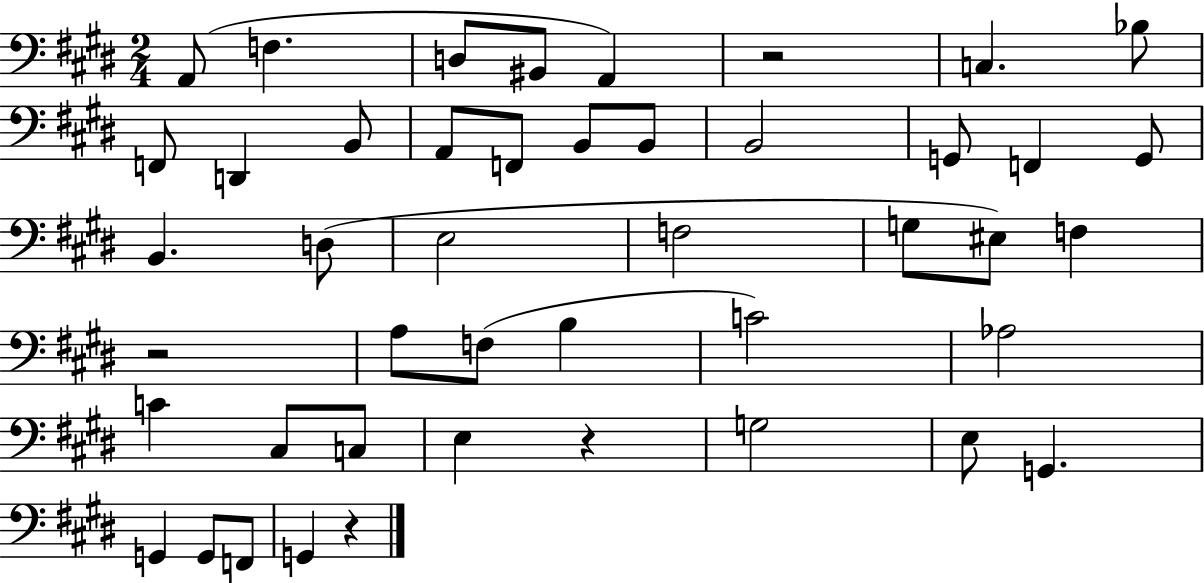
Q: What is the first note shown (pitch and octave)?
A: A2